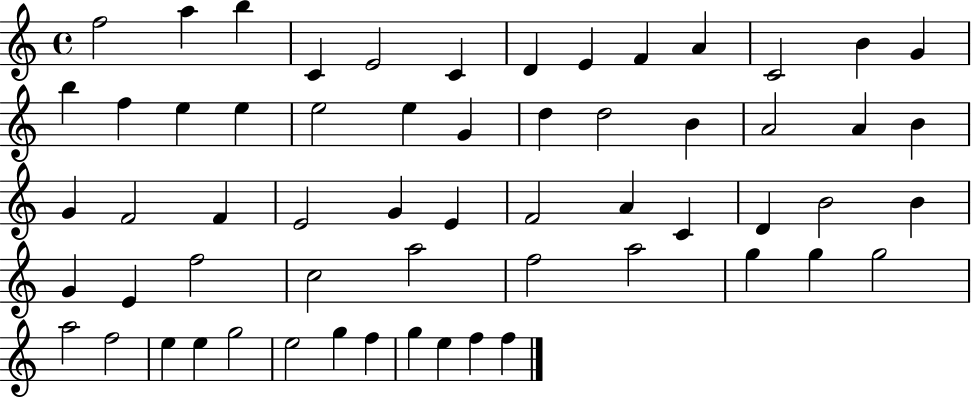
F5/h A5/q B5/q C4/q E4/h C4/q D4/q E4/q F4/q A4/q C4/h B4/q G4/q B5/q F5/q E5/q E5/q E5/h E5/q G4/q D5/q D5/h B4/q A4/h A4/q B4/q G4/q F4/h F4/q E4/h G4/q E4/q F4/h A4/q C4/q D4/q B4/h B4/q G4/q E4/q F5/h C5/h A5/h F5/h A5/h G5/q G5/q G5/h A5/h F5/h E5/q E5/q G5/h E5/h G5/q F5/q G5/q E5/q F5/q F5/q